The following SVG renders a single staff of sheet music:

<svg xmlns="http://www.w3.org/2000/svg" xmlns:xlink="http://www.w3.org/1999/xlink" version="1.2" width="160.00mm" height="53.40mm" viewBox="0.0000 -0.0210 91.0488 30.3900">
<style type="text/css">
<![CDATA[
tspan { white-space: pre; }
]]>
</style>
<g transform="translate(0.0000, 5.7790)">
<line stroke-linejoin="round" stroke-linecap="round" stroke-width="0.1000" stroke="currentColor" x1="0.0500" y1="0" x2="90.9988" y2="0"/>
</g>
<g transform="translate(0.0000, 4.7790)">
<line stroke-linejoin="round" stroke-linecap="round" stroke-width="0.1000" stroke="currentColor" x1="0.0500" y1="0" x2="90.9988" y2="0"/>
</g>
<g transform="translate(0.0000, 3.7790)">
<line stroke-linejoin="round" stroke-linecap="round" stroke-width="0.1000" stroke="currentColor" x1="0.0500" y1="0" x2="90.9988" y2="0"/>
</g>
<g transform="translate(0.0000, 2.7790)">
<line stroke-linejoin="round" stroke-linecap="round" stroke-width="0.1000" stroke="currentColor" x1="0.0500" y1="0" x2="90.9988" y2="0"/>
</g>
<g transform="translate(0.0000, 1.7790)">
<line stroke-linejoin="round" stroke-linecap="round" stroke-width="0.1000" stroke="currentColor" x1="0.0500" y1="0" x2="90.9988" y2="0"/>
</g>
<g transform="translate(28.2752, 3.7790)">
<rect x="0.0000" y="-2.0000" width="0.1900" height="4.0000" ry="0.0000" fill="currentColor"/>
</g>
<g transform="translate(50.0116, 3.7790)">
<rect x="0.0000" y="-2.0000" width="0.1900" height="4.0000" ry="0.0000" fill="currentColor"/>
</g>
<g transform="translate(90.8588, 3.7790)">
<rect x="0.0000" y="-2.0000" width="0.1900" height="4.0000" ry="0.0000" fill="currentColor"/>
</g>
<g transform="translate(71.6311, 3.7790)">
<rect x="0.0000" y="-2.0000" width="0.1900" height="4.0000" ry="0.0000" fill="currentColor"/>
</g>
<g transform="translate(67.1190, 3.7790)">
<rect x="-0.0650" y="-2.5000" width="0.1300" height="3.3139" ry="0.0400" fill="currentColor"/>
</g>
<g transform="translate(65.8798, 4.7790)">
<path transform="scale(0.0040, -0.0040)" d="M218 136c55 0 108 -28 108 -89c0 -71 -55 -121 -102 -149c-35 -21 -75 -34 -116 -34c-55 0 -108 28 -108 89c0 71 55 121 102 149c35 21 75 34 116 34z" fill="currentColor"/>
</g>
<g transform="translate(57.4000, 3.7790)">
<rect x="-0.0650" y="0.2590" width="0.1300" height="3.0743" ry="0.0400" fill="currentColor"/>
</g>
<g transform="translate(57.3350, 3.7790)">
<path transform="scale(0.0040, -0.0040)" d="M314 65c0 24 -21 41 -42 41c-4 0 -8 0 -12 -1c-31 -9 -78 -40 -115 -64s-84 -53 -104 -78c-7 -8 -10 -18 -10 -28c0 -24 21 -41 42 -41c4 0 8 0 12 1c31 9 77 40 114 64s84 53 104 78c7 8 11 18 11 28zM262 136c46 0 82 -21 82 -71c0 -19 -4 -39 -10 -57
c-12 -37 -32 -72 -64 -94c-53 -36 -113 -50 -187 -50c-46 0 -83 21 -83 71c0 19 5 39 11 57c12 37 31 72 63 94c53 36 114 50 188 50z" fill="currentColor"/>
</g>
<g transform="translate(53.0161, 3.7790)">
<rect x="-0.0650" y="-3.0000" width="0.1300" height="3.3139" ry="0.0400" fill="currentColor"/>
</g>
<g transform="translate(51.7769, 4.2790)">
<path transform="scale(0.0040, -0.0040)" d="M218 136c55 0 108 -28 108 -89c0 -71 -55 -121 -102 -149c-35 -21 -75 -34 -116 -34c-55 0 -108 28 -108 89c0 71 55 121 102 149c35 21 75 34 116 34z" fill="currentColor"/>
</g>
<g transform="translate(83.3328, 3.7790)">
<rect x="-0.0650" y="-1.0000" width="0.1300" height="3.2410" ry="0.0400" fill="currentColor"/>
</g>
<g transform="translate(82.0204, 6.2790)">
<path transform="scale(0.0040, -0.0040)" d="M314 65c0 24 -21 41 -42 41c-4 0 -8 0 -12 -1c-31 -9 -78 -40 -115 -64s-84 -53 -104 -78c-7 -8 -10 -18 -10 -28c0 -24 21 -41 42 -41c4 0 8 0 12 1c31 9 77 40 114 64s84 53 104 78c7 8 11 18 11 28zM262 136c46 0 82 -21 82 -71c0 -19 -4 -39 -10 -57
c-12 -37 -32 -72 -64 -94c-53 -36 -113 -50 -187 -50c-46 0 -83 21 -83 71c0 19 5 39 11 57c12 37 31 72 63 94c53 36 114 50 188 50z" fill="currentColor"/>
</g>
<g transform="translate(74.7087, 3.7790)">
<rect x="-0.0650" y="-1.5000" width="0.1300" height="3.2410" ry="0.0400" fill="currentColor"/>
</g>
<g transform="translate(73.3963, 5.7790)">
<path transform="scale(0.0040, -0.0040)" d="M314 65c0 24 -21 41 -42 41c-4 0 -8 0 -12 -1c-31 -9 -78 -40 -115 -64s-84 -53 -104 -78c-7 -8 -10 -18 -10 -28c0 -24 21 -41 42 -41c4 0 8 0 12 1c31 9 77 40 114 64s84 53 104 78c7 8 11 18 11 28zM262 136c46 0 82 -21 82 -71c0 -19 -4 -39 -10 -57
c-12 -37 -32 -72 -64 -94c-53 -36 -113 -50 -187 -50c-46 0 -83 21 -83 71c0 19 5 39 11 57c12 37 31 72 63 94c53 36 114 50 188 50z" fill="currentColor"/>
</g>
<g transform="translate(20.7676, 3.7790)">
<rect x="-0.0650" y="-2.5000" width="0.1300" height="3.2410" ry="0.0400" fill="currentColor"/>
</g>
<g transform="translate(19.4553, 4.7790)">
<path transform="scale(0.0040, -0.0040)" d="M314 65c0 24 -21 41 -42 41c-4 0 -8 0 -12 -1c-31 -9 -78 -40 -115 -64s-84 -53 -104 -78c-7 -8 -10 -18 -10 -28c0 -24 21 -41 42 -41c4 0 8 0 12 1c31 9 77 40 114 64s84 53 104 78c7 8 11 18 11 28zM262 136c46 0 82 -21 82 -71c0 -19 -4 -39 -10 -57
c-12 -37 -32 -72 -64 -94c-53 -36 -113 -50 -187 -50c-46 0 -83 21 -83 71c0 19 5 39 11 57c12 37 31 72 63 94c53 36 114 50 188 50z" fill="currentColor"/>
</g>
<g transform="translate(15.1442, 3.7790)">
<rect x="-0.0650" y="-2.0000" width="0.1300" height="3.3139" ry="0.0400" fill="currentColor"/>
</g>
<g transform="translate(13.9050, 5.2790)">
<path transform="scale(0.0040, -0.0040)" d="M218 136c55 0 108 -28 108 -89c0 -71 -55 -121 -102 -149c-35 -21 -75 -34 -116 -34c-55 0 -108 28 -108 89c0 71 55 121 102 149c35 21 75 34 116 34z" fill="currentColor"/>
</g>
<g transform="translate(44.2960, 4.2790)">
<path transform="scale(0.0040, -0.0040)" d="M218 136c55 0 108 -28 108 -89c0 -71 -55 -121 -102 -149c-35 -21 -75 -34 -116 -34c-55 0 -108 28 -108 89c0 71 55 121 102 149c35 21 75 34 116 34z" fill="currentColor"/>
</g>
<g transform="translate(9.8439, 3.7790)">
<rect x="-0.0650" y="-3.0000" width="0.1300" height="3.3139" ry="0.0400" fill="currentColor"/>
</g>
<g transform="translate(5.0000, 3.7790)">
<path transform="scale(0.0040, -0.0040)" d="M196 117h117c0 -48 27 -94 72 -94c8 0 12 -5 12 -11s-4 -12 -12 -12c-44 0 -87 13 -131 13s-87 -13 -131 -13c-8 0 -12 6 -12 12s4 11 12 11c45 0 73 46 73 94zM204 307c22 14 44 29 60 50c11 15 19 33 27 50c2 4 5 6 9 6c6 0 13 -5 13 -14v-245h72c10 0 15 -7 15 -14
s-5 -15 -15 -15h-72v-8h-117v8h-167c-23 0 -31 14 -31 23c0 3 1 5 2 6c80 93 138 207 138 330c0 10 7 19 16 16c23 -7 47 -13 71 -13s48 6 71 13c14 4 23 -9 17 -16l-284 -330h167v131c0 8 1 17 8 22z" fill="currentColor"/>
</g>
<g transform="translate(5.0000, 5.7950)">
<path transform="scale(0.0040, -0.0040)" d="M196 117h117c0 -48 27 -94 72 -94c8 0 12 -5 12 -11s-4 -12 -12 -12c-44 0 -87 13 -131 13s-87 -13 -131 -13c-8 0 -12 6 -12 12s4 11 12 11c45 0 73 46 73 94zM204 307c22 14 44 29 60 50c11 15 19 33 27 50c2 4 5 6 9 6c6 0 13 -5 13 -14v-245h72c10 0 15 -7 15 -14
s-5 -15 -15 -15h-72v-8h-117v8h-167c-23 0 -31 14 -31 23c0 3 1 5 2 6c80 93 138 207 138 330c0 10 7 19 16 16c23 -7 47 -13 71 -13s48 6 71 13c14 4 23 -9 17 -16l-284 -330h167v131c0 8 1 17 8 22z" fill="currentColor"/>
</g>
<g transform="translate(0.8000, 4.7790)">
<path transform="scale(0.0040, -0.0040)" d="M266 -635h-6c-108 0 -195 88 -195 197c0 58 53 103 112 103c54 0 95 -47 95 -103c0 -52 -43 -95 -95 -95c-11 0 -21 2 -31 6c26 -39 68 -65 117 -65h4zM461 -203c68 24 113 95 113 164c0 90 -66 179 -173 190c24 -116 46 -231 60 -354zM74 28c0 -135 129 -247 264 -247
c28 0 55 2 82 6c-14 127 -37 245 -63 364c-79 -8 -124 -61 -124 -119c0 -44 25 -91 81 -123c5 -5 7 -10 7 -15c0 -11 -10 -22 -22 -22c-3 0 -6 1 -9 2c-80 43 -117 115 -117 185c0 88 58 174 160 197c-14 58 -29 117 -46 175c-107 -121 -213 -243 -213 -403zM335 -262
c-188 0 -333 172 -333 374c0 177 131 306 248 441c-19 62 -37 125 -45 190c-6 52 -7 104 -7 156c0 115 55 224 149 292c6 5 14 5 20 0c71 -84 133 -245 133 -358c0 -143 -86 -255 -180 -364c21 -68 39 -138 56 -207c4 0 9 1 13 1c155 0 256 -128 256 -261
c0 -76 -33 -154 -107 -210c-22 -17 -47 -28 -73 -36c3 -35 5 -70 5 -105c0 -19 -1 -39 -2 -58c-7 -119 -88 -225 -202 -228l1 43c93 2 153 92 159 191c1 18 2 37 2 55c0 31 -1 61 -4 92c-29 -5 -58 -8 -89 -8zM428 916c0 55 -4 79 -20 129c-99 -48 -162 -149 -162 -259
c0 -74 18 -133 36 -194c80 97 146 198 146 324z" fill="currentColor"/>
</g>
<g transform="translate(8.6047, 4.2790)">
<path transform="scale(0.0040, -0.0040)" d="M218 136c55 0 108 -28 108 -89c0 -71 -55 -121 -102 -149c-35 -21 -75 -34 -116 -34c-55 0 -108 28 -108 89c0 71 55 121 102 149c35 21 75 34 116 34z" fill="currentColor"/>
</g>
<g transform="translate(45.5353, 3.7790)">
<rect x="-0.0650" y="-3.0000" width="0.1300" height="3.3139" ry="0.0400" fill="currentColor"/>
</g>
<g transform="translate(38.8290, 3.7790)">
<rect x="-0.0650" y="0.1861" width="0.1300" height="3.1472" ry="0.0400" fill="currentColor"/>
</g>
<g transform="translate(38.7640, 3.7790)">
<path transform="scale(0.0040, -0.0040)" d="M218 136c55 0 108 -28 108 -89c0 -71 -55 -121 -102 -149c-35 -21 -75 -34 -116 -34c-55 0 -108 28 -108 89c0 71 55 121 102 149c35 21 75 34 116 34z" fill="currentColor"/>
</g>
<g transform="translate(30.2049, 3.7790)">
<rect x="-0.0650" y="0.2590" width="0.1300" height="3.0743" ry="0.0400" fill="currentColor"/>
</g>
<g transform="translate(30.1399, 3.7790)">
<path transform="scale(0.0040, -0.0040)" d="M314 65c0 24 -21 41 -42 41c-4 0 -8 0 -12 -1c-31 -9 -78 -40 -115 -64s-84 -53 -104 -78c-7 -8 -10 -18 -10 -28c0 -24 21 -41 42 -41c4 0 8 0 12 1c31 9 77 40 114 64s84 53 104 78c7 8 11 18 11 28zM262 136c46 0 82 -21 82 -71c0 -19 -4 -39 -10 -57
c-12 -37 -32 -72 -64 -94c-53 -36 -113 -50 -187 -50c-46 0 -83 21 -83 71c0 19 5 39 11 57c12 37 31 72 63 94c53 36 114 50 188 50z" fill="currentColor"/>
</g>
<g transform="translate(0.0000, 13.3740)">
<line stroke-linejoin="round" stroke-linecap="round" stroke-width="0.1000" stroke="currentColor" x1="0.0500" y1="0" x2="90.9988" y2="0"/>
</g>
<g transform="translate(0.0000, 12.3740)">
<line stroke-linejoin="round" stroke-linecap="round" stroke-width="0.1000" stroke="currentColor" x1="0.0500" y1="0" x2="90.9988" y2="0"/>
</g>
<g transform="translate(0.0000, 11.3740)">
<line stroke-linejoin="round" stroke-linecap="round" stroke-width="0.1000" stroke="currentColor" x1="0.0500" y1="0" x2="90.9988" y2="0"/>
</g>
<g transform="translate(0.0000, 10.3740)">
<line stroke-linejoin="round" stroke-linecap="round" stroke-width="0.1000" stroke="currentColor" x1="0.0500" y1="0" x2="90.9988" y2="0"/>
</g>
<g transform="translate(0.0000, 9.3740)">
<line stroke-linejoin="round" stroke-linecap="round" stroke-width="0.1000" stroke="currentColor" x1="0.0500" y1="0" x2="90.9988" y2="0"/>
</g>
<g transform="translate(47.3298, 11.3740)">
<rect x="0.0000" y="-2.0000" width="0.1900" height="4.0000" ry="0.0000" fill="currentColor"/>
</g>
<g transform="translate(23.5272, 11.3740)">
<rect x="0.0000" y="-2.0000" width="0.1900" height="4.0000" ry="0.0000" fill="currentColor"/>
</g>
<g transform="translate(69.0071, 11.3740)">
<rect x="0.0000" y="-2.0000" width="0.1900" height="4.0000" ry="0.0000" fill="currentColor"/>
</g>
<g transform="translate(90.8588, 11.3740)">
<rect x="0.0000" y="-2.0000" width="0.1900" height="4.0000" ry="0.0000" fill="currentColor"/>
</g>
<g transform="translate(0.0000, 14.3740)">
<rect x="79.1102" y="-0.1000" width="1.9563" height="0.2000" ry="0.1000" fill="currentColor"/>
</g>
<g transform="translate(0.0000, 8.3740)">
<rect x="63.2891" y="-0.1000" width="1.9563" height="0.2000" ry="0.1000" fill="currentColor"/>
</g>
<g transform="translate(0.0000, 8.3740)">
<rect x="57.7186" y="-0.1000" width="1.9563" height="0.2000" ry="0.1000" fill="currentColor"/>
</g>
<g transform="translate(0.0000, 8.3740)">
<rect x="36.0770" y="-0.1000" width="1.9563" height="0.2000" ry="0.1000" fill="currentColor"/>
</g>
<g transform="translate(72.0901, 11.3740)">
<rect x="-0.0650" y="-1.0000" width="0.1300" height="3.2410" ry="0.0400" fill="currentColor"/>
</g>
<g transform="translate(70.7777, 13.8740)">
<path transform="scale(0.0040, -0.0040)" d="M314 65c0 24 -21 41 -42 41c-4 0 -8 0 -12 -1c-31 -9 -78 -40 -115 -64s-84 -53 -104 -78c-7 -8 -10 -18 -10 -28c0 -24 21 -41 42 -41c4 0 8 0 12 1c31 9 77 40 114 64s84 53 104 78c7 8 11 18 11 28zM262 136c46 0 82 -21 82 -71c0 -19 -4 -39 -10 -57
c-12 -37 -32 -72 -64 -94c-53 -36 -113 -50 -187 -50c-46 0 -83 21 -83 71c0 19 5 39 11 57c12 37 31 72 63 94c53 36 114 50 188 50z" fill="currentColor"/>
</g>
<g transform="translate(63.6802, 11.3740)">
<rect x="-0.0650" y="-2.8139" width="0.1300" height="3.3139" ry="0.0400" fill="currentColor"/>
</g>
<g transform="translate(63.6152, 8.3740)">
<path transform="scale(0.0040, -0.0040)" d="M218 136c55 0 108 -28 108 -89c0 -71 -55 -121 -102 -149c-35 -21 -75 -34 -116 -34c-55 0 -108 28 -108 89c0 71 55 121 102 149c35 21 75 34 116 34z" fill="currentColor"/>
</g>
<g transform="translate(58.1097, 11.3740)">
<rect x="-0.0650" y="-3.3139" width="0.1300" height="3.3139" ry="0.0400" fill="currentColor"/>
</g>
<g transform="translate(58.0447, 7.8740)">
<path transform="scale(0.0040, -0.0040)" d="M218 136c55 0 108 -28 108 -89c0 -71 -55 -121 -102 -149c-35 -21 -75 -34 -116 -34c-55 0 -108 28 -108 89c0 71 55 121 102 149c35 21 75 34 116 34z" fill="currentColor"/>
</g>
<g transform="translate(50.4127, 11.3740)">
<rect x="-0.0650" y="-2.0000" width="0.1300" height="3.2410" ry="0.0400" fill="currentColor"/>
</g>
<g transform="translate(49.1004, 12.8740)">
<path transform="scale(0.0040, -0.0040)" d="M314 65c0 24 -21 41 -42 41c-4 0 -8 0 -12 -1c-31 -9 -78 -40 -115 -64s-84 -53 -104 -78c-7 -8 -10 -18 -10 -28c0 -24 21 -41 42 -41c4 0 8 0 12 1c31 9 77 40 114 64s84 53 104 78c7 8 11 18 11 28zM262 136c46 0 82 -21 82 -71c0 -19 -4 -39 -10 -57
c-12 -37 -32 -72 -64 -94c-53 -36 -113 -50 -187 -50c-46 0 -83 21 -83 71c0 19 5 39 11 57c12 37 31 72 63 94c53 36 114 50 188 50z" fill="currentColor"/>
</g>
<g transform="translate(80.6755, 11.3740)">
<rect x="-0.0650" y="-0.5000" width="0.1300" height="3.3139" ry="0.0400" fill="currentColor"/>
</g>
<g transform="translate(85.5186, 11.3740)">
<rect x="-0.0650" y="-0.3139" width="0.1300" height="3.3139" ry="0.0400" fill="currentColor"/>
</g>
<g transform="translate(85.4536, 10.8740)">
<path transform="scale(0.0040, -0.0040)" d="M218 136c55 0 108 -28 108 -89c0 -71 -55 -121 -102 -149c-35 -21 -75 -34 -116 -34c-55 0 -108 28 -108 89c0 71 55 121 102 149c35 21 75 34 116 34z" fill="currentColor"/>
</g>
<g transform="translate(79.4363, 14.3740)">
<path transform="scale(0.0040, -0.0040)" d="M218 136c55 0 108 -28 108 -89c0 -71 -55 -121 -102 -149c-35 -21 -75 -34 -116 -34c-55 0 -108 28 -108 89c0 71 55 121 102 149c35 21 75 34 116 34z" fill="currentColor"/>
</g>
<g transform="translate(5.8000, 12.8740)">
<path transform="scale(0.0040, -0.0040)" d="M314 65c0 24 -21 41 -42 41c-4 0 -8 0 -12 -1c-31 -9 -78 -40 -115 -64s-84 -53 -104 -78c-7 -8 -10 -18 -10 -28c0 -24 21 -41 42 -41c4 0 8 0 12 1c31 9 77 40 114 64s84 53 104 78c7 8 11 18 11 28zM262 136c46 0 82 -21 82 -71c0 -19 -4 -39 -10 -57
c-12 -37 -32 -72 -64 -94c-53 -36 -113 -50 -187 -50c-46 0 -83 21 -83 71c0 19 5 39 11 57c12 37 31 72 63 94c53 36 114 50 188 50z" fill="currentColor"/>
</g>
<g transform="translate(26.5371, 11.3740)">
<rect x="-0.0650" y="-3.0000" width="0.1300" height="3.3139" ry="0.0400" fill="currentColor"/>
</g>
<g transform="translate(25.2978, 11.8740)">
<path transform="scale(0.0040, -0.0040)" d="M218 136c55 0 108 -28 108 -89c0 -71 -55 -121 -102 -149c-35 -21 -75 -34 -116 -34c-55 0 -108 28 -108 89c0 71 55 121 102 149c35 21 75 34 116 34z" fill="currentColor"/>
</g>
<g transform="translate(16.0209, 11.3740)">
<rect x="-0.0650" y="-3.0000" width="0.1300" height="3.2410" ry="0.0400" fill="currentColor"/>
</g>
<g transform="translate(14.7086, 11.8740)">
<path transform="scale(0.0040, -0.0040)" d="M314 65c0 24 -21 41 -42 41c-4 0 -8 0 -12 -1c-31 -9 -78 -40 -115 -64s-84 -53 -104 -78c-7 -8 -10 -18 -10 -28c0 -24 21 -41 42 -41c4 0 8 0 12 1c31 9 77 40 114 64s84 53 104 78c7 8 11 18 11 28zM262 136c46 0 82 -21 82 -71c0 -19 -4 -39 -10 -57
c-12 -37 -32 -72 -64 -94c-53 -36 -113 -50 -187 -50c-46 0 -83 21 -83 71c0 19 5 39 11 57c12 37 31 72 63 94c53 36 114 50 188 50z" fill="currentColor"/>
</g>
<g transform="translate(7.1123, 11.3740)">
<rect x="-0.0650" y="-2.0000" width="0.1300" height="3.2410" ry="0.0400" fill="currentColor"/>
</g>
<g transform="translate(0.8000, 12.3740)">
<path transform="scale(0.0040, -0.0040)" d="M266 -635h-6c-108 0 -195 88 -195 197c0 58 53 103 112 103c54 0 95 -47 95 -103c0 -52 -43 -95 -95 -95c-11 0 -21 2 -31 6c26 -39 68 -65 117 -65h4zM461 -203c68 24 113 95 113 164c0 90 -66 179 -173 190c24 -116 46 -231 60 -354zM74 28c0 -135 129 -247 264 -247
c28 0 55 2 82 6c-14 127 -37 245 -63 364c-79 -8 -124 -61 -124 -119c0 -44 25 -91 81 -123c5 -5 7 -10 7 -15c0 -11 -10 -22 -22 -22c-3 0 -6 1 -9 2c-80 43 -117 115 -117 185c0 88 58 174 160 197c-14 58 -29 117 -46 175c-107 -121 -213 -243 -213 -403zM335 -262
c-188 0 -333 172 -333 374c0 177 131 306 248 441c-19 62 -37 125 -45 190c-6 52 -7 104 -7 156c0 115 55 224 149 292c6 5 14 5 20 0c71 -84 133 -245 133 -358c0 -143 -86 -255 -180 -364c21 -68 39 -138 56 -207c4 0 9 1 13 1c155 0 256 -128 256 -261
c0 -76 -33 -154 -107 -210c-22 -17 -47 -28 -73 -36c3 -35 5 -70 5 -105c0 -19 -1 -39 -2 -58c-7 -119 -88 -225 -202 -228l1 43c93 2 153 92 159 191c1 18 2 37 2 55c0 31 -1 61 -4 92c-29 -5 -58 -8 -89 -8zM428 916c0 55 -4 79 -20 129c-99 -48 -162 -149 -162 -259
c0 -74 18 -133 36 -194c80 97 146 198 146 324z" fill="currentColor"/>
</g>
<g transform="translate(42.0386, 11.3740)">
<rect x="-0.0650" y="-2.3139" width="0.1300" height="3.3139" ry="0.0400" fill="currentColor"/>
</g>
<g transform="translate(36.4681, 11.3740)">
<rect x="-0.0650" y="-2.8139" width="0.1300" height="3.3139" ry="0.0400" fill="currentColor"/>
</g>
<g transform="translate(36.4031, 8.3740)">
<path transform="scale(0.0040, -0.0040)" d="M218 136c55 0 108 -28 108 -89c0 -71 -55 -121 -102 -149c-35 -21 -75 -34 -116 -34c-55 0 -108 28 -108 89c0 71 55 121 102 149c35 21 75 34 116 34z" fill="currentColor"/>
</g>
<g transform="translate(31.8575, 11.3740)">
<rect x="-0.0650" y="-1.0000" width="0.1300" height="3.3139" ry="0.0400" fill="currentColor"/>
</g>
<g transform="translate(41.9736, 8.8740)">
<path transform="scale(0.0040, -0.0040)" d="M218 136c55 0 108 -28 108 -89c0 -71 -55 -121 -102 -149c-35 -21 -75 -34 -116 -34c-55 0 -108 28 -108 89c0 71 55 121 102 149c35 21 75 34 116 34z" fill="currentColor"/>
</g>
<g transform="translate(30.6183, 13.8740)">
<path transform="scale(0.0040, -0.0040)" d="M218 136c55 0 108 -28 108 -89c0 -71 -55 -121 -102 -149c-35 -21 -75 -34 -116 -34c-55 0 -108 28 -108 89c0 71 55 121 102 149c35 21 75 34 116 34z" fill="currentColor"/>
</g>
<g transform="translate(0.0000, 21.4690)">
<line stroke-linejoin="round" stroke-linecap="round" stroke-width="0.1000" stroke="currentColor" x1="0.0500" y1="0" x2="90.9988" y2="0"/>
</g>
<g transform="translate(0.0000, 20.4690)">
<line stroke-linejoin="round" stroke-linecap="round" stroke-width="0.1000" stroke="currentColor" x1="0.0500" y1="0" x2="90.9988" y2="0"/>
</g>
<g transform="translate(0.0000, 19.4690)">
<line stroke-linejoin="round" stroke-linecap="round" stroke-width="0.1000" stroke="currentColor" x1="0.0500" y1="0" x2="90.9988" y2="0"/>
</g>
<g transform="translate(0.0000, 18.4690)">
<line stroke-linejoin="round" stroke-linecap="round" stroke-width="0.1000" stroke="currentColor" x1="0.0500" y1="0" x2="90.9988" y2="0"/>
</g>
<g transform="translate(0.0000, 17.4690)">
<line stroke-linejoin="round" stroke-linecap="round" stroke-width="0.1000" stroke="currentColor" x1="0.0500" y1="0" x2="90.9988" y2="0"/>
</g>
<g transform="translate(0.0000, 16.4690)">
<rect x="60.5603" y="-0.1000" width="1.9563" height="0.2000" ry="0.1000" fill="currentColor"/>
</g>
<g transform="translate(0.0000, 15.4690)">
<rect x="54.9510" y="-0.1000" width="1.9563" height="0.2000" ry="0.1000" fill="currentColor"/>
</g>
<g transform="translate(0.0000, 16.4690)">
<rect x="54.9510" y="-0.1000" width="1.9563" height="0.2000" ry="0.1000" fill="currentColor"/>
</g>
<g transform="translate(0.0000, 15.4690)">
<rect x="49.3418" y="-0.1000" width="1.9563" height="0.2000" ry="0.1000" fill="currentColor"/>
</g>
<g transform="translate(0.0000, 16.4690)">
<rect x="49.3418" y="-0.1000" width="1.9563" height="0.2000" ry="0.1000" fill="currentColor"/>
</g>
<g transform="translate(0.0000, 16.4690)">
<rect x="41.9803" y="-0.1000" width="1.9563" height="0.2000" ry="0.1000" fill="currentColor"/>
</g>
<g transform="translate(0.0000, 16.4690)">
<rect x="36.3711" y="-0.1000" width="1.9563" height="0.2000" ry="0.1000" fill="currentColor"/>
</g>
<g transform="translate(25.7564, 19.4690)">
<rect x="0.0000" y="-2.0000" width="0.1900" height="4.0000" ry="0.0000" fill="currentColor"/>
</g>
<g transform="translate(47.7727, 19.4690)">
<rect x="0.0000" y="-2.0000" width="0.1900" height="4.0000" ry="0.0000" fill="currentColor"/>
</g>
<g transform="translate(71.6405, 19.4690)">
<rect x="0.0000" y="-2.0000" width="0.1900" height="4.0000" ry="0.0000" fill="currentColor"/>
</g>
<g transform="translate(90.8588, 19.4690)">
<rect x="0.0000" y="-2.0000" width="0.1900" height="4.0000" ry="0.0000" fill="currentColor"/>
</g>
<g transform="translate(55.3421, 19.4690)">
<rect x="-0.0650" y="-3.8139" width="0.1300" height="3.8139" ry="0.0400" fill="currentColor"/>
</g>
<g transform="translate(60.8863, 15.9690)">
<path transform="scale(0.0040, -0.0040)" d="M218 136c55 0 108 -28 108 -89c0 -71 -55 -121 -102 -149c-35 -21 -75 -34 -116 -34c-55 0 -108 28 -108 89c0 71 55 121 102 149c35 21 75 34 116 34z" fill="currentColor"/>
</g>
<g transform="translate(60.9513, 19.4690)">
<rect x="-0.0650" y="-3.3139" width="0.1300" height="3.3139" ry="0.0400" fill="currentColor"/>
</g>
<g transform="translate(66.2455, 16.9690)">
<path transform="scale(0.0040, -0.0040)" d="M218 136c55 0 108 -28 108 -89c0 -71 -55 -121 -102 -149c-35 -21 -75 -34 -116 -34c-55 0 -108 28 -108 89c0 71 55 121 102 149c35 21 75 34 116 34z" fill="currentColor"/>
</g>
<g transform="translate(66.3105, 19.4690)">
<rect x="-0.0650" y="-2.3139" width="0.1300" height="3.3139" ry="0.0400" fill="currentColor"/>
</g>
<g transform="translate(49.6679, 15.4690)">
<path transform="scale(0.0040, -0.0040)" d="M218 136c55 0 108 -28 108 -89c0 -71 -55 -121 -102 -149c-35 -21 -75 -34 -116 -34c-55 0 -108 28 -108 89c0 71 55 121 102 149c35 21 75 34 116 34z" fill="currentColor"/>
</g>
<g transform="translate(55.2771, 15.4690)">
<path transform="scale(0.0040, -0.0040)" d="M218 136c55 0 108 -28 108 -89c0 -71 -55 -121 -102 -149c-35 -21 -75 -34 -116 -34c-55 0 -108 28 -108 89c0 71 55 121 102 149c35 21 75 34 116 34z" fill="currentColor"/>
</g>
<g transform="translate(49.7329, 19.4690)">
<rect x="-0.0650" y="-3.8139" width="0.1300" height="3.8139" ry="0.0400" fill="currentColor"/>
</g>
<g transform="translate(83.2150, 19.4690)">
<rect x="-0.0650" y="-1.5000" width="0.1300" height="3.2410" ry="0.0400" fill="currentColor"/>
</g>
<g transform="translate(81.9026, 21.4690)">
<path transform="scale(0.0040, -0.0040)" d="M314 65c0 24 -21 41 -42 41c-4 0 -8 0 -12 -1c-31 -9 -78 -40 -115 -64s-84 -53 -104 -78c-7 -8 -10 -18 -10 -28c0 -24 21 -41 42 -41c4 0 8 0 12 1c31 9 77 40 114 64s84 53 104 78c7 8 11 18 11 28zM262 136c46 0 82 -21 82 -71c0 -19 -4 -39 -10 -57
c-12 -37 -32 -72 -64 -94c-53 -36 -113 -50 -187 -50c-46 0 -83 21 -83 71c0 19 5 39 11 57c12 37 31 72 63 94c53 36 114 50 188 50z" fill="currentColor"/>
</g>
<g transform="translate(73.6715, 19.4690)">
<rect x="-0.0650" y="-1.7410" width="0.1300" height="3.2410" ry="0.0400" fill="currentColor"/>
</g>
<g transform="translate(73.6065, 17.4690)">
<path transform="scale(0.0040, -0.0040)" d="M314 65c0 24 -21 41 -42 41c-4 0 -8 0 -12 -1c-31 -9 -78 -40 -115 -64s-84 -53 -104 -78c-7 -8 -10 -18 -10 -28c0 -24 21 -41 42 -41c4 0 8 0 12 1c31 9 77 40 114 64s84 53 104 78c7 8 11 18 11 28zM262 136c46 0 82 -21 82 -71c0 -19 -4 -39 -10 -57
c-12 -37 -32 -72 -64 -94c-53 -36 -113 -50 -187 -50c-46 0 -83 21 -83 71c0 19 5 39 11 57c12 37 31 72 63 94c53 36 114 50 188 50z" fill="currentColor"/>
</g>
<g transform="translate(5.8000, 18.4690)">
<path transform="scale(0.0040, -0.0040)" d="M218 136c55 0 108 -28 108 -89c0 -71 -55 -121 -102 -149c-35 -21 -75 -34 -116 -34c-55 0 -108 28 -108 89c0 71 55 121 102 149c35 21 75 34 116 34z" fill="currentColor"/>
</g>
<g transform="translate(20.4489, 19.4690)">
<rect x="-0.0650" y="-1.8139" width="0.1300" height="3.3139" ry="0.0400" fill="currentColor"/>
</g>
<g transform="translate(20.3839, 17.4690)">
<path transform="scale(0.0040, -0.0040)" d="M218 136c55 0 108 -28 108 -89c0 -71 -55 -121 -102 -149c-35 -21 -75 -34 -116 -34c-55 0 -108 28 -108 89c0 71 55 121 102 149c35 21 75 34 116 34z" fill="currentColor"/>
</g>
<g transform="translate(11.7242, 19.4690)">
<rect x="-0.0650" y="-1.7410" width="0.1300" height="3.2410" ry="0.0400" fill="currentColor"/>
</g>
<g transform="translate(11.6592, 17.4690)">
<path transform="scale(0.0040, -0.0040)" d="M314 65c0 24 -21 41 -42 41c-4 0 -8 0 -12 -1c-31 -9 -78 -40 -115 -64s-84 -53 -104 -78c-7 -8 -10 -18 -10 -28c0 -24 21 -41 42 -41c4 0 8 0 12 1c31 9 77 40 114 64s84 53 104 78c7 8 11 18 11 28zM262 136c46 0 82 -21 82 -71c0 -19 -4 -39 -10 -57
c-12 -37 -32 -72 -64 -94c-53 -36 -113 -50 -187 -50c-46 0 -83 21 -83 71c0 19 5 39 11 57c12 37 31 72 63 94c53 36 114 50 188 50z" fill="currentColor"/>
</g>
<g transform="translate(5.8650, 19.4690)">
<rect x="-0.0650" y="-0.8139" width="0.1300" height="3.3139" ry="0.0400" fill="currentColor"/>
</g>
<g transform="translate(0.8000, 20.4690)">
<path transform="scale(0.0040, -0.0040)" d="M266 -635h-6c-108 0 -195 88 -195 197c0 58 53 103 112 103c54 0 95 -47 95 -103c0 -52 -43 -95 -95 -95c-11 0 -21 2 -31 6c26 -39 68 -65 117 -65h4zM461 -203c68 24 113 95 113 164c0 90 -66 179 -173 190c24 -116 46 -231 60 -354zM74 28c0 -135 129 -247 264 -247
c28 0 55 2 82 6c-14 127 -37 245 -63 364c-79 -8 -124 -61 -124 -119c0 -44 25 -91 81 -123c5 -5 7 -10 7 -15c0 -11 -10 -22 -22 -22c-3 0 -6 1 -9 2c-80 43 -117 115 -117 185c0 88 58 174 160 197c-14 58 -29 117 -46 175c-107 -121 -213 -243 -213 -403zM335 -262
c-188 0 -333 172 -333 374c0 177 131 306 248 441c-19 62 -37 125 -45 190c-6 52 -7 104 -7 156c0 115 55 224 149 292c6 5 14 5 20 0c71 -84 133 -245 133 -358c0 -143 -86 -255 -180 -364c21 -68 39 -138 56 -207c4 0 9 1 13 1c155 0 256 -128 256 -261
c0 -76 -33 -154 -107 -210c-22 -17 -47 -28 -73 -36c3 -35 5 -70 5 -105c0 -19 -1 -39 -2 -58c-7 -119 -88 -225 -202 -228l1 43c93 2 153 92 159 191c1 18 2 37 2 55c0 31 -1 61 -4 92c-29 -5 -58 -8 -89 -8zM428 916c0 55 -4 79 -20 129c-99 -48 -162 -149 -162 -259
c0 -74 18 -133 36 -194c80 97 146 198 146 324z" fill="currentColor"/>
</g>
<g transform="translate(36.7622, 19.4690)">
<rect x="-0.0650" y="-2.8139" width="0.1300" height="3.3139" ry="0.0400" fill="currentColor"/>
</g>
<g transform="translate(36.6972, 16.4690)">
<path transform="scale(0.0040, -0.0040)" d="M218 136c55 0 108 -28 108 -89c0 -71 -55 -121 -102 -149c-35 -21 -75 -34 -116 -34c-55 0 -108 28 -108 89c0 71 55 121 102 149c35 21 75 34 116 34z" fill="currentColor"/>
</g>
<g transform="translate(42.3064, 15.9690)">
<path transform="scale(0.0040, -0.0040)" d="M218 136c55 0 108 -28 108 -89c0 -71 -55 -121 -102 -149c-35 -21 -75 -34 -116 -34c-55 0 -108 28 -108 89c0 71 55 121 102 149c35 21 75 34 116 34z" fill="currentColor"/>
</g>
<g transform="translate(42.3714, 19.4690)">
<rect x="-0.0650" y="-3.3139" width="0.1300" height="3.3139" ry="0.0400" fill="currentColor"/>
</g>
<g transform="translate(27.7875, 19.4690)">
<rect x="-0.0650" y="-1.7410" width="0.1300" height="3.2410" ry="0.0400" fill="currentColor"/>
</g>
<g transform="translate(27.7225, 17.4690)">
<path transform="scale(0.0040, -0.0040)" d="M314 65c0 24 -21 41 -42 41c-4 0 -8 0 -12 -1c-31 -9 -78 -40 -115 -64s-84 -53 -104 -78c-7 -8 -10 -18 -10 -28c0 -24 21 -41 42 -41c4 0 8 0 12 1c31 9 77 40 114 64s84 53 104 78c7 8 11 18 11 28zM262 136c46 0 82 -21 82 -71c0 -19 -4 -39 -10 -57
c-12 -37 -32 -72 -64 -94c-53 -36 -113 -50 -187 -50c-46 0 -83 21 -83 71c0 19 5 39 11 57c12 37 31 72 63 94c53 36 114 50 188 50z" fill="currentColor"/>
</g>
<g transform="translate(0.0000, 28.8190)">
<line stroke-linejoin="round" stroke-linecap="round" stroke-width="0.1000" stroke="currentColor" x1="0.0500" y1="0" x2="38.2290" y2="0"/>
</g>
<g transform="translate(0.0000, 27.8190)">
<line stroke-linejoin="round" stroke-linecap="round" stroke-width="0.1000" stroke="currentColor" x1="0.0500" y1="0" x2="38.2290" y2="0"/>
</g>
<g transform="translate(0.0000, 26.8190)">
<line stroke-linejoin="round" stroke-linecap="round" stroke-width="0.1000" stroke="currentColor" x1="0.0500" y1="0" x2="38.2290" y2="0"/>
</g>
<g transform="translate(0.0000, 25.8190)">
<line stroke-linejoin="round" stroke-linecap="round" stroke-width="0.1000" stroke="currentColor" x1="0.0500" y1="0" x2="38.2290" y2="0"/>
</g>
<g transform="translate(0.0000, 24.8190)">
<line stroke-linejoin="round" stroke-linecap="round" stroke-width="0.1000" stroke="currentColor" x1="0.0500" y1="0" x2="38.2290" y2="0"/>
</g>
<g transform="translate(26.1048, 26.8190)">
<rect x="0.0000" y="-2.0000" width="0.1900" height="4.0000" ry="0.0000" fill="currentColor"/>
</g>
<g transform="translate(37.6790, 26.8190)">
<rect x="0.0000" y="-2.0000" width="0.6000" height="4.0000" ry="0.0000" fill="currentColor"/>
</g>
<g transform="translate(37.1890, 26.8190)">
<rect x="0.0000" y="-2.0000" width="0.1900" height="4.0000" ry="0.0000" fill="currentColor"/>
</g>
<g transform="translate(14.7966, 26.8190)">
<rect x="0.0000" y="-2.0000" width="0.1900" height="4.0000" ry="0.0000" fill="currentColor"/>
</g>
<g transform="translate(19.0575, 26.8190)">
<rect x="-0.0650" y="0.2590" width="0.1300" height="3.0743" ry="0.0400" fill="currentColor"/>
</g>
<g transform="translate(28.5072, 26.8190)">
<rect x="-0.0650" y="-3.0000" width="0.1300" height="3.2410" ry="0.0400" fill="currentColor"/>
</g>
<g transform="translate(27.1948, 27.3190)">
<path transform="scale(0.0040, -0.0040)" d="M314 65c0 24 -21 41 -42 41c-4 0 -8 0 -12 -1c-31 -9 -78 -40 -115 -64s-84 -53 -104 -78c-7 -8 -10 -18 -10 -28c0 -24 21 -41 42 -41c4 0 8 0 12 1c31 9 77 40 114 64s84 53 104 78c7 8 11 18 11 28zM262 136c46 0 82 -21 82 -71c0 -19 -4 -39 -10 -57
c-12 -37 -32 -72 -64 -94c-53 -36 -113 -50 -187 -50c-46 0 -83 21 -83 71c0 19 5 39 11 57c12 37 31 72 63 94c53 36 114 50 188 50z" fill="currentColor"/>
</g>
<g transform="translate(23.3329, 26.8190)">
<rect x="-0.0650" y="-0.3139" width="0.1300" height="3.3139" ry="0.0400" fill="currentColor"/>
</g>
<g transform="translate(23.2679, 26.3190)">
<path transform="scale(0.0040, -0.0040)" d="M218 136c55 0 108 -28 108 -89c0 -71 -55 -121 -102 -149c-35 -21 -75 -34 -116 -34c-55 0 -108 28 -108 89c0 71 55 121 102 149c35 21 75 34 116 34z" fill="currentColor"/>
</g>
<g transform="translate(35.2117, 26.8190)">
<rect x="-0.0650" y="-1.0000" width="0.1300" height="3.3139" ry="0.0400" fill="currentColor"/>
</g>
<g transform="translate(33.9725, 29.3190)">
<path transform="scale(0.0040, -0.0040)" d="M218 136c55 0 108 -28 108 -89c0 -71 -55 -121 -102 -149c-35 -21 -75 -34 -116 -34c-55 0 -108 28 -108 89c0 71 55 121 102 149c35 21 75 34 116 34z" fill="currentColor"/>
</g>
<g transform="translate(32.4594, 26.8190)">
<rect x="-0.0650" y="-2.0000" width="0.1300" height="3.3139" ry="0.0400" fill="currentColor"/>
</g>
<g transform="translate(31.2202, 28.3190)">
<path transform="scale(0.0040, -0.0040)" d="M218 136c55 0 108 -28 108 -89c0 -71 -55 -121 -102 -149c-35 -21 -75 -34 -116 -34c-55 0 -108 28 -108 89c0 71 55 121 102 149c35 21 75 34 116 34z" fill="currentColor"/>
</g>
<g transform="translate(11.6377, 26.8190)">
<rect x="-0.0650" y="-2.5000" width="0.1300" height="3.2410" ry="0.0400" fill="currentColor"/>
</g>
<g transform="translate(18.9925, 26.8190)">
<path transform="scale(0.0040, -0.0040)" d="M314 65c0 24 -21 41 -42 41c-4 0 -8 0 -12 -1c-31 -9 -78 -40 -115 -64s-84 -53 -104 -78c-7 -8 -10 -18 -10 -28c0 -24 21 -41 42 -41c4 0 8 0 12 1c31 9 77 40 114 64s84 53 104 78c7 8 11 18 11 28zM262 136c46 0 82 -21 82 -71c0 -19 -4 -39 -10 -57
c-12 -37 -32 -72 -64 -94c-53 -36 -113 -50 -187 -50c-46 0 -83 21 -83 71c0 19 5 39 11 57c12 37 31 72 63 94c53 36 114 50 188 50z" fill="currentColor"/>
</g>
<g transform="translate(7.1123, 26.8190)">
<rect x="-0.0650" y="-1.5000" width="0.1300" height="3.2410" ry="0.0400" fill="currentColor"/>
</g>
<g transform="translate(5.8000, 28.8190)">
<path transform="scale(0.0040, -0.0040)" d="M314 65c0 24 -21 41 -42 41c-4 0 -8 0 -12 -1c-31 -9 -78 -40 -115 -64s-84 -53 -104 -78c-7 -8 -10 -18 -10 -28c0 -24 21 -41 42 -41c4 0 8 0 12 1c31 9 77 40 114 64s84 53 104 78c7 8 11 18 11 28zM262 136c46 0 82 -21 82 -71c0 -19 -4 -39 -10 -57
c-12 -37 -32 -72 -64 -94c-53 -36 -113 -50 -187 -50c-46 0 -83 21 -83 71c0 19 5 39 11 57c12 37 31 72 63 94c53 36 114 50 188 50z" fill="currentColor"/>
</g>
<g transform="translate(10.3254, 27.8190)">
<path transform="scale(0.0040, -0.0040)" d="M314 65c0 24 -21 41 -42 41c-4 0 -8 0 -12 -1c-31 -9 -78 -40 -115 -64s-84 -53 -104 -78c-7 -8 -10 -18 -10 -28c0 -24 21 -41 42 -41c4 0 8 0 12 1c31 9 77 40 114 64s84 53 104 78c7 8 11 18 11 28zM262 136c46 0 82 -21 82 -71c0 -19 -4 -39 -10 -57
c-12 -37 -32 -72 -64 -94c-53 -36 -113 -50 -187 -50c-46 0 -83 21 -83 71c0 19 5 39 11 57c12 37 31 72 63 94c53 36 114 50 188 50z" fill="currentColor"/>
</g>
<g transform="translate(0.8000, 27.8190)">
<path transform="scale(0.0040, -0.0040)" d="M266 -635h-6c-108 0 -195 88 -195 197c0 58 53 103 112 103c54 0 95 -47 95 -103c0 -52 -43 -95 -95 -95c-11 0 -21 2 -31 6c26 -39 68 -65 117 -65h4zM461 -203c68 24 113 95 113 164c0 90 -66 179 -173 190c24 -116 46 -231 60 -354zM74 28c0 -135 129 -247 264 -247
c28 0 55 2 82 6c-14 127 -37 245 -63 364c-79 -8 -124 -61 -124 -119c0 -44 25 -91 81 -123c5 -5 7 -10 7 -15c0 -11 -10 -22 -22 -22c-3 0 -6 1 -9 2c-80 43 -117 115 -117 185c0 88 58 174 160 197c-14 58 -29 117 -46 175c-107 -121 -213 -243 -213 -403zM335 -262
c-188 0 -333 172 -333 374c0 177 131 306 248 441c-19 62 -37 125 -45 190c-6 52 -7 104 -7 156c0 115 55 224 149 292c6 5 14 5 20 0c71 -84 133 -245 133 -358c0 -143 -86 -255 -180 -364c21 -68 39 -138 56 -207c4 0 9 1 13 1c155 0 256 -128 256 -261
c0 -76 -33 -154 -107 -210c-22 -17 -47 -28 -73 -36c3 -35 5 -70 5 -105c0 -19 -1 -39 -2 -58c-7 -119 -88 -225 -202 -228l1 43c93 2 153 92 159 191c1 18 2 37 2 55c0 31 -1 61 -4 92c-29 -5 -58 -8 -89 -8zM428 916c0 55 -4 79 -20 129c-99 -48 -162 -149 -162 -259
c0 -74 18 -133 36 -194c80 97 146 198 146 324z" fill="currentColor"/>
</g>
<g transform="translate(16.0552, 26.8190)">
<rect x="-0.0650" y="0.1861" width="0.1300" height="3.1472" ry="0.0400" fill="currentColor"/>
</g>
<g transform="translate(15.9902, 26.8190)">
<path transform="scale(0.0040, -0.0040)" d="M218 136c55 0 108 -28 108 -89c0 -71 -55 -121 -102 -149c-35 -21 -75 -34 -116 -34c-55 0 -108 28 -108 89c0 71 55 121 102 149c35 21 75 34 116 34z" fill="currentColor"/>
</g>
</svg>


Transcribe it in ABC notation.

X:1
T:
M:4/4
L:1/8
K:C
A2 F2 G4 | B4 B2 A2 | A2 B4 G2 | E4 D4 |
F4 A4 | A2 D2 a2 g2 | F4 b2 a2 | D4 C2 c2 |
d2 f4 f2 | f4 a2 b2 | c'2 c'2 b2 g2 | f4 E4 |
E4 G4 | B2 B4 c2 | A4 F2 D2 |]